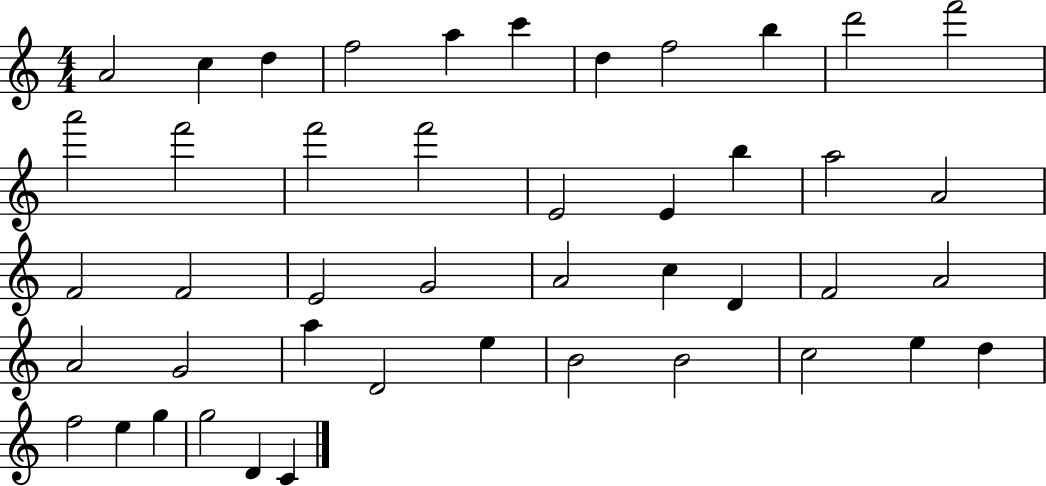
{
  \clef treble
  \numericTimeSignature
  \time 4/4
  \key c \major
  a'2 c''4 d''4 | f''2 a''4 c'''4 | d''4 f''2 b''4 | d'''2 f'''2 | \break a'''2 f'''2 | f'''2 f'''2 | e'2 e'4 b''4 | a''2 a'2 | \break f'2 f'2 | e'2 g'2 | a'2 c''4 d'4 | f'2 a'2 | \break a'2 g'2 | a''4 d'2 e''4 | b'2 b'2 | c''2 e''4 d''4 | \break f''2 e''4 g''4 | g''2 d'4 c'4 | \bar "|."
}